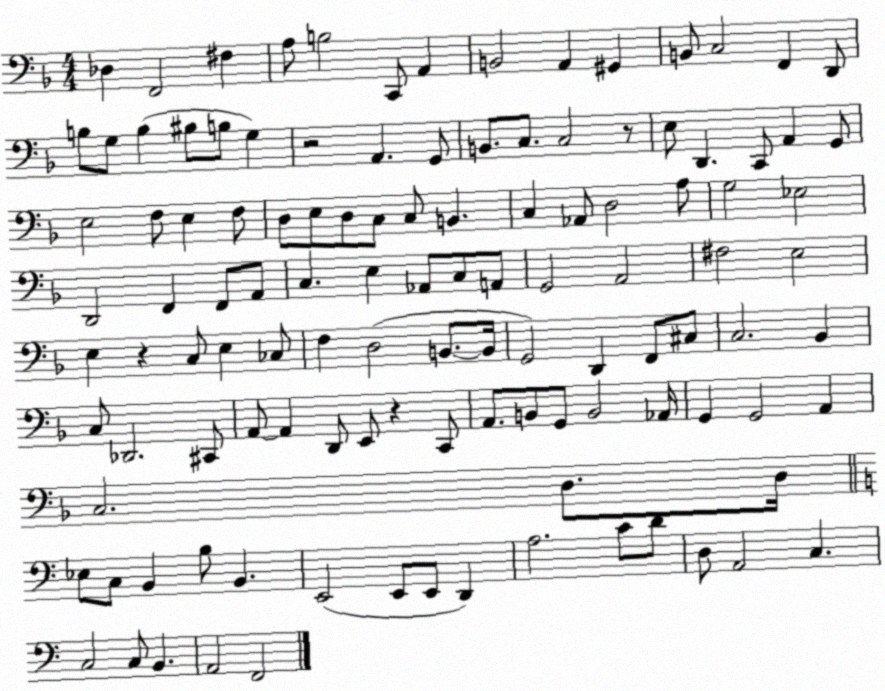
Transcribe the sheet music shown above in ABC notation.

X:1
T:
M:4/4
L:1/8
K:F clef=bass
_D,2 F,,4 ^F,2 | A, =B,4 C,, A,,2 | =B,,4 A,,2 ^G,,2 | =B,, C,4 F,,2 D,, |
=B, G, (=B,2 ^B, =B, G,2) | z4 A,,3 G,, | =B,,3/2 C,3/2 C,4 z | E, D,,3 C,, A,,2 G,, |
E,4 F, E,2 F, | D, E, D, C, C, =B,,3 | C,2 _A,, D,4 =A, | G,4 _E,4 |
D,,4 F,,2 F,, A,, | C,3 E,2 _A,, C, =A,, | G,,4 A,,4 | ^F,4 E,4 |
E,2 z2 C, E,2 _C, | F,2 (D,4 =B,,3/2- =B,,/2 | G,,4) D,,2 F,, ^C, | C,6 B,,2 |
C, _D,,6 ^C,, | A,,- A,,2 D,, E,, z2 C,, | A,,3/2 =B,, G,, =B,,4 _A,,/2 | G,,2 G,,4 A,,2 |
C,6 D,3/2 D,/2 ||
K:C clef=bass
_E, C, B,,2 B, B,,3 | (E,,4 E,, E,, D,,2) | A,6 C D | D, A,,4 C,3 |
C,4 C, B,,3 | A,,4 F,,4 |]